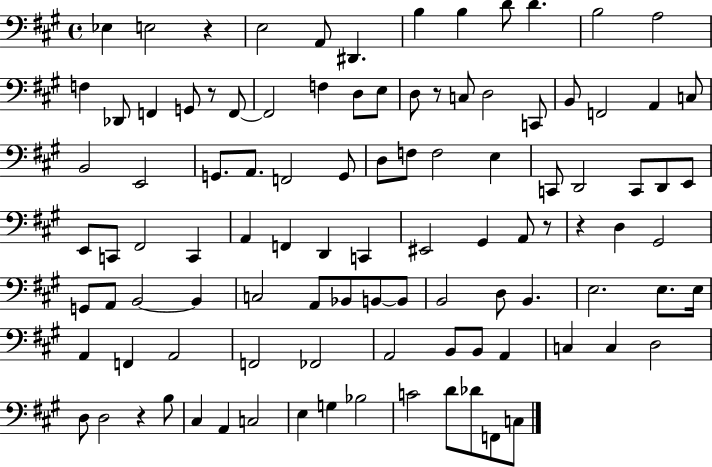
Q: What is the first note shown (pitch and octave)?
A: Eb3